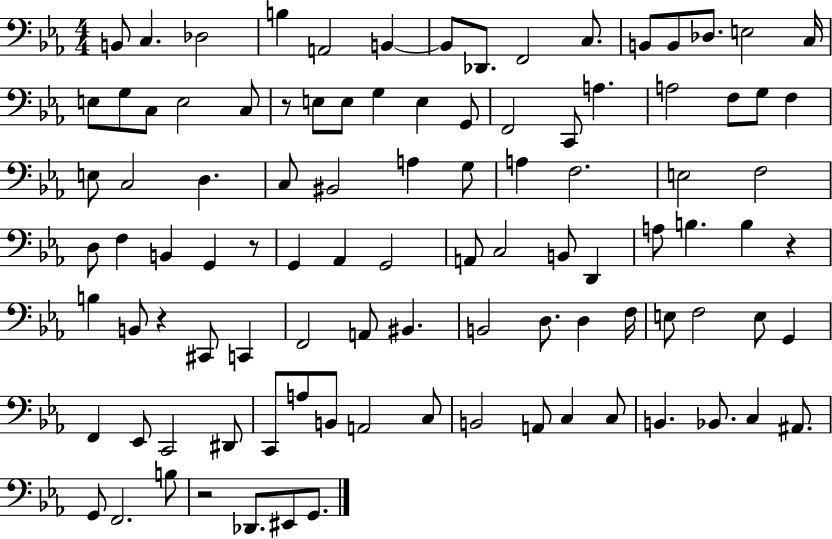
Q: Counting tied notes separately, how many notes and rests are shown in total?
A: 100